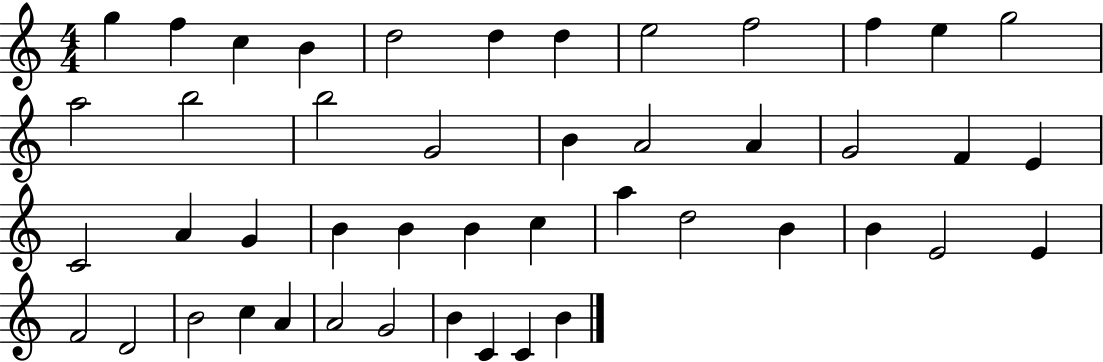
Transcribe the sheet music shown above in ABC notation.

X:1
T:
M:4/4
L:1/8
K:C
g2 f2 c2 B2 | d4 d2 d2 | e4 f4 | f2 e2 g4 |
a4 b4 | b4 G4 | B2 A4 A2 | G4 F2 E2 |
C4 A2 G2 | B2 B2 B2 c2 | a2 d4 B2 | B2 E4 E2 |
F4 D4 | B4 c2 A2 | A4 G4 | B2 C2 C2 B2 |]